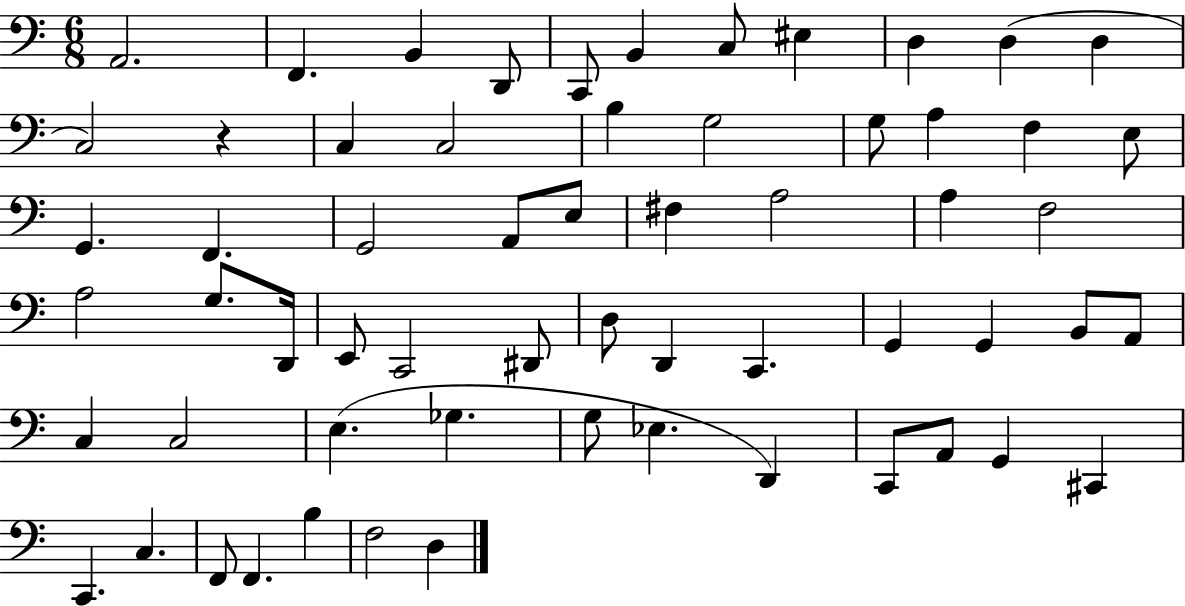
A2/h. F2/q. B2/q D2/e C2/e B2/q C3/e E#3/q D3/q D3/q D3/q C3/h R/q C3/q C3/h B3/q G3/h G3/e A3/q F3/q E3/e G2/q. F2/q. G2/h A2/e E3/e F#3/q A3/h A3/q F3/h A3/h G3/e. D2/s E2/e C2/h D#2/e D3/e D2/q C2/q. G2/q G2/q B2/e A2/e C3/q C3/h E3/q. Gb3/q. G3/e Eb3/q. D2/q C2/e A2/e G2/q C#2/q C2/q. C3/q. F2/e F2/q. B3/q F3/h D3/q